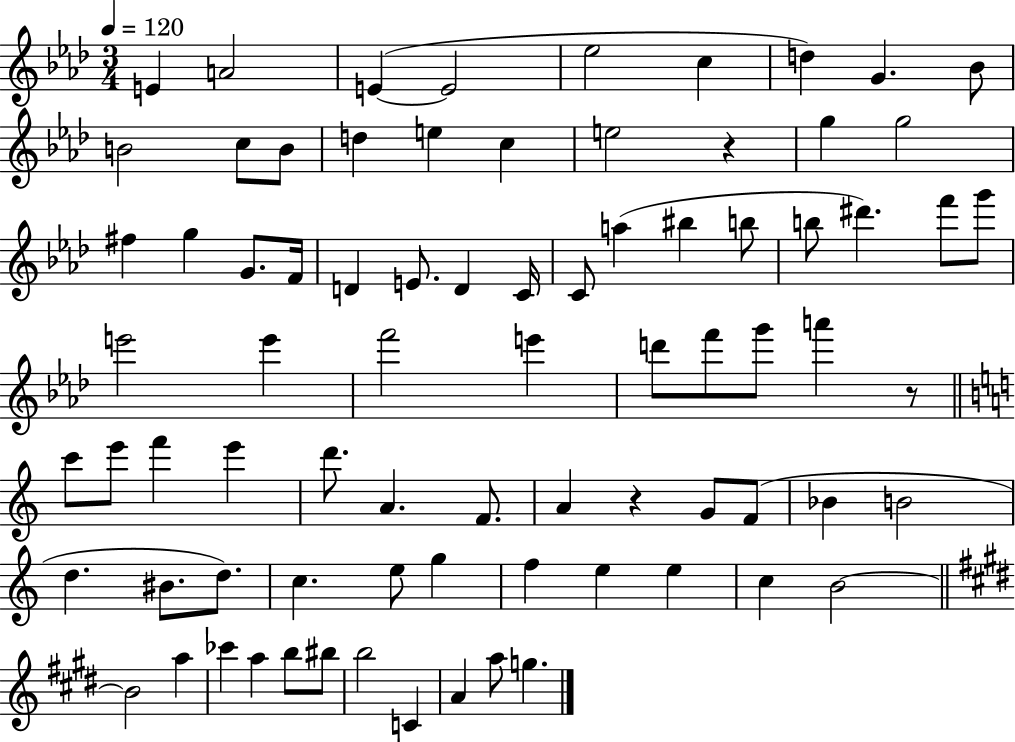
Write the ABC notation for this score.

X:1
T:
M:3/4
L:1/8
Q:1/4=120
K:Ab
=E2 =A4 | (=E2- =E4 | e4 c2 | =d2) G3 B |
=B4 c =B | =d2 =e2 c2 | =e4 z2 | g2 g4 |
^f2 g2 G3/2 =F/2 | =D2 =E3/2 =D2 C/2 | C (=a2 ^b2 =b | =b ^d'3) f' g' |
=e'4 =e'2 | f'4 =e'2 | =d' f' g' =a'2 z ||
K:C
c' e' f'2 e'2 | d'3/2 A3 F3/2 | A2 z2 G (F | _B2 =B4 |
d3 ^B3/2 d3/2) | c3 e g2 | f2 e2 e2 | c2 B4- ||
K:E
B4 a2 | _c'2 a2 b ^b | b4 =C2 | A2 a =g3 |]